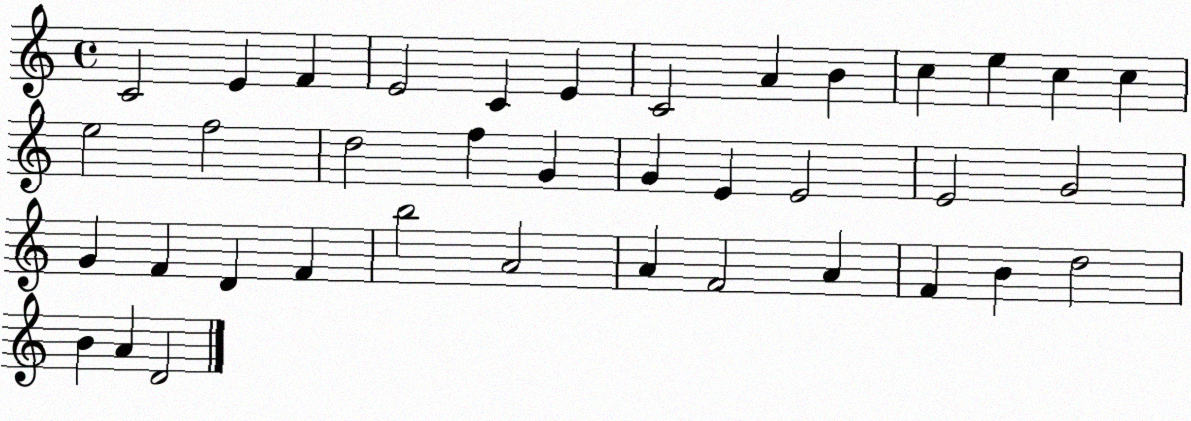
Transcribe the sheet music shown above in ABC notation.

X:1
T:
M:C
L:1/8
K:C
C4 E2 F2 | E4 C2 E2 | C4 A2 B2 | c2 e2 c2 c2 |
e4 f4 | d4 f2 G2 | G2 E2 E4 | E4 G4 |
G2 F2 D2 F2 | b4 A4 | A2 F4 A2 | F2 B2 d4 |
B2 A2 D4 |]